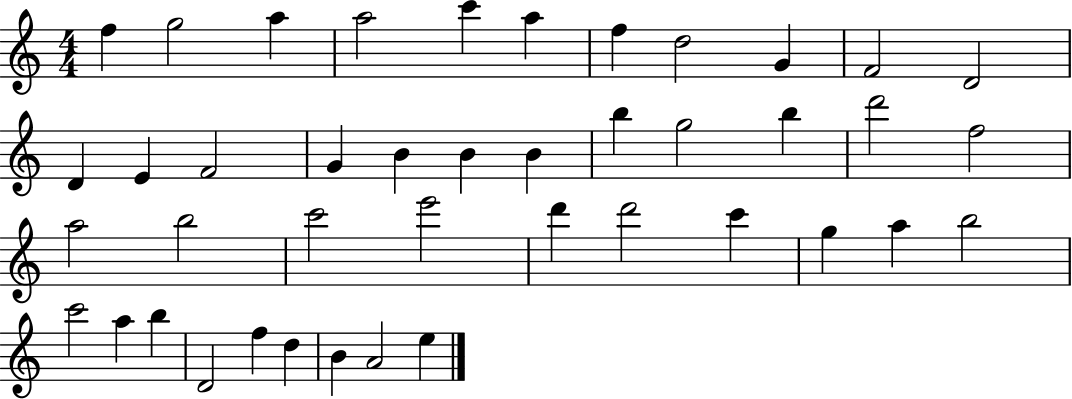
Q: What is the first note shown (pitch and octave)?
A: F5